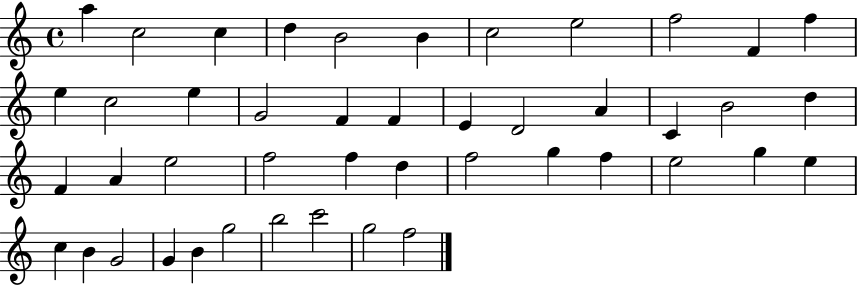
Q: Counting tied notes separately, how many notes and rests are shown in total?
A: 45